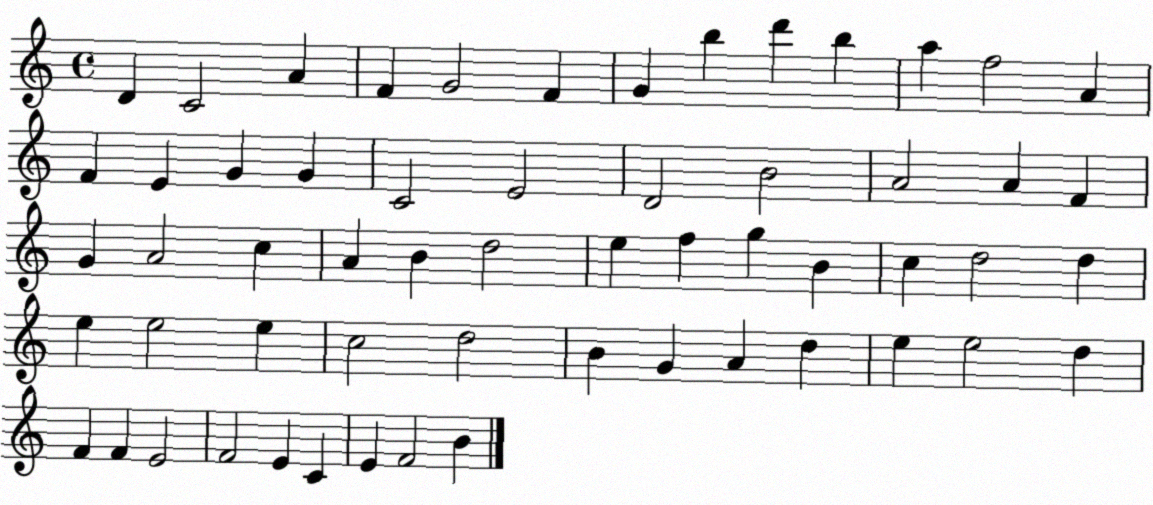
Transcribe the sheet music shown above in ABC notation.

X:1
T:
M:C
L:1/8
K:C
D2 C4 A2 | F2 G4 F2 | G2 b2 d'2 b2 | a2 f4 A2 |
F2 E2 G2 G2 | C4 E4 | D4 B4 | A4 A2 F2 |
G2 A4 c2 | A2 B2 d4 | e2 f2 g2 B2 | c2 d4 d2 |
e2 e4 e2 | c4 d4 | B2 G2 A2 d2 | e2 e4 d2 |
F2 F2 E4 | F4 E2 C2 | E2 F4 B2 |]